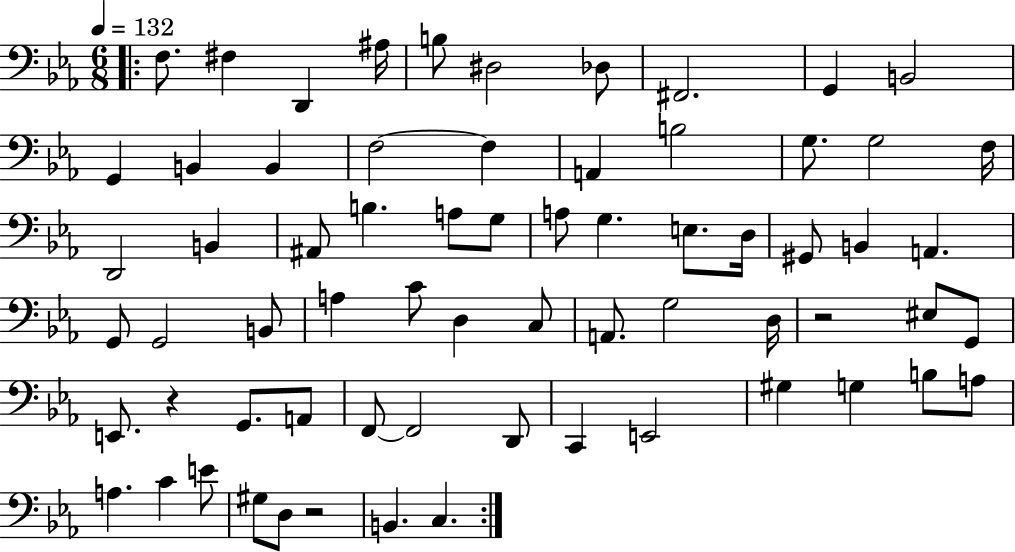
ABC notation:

X:1
T:
M:6/8
L:1/8
Q:1/4=132
K:Eb clef=bass
|: F,3/2 ^F,2 D,,2 ^A,/2 | =B, ^D,4 _D, | ^F,,6 | G,,2 =B,,4 |
G,,2 =B,,2 =B,,2 | F,4- F,2 | =A,,2 =B,4 | G,3/2 G,4 F,/2 |
D,,4 =B,,2 | ^A,, =B,3 =A, G, | =A, G,3 =E,3/2 D,/2 | ^G,, =B,,2 =A,,3 |
G,, G,,4 =B,, | =A,2 C D,2 C, | =A,,3/2 G,4 D,/2 | z4 ^E, G,, |
=E,,3/2 z2 G,,3/2 =A,, | F,,- F,,4 D,, | C,,2 =E,,4 | ^G,2 =G,2 =B, =A, |
=A,3 C2 =E | ^G, D, z4 | =B,,3 C,3 :|